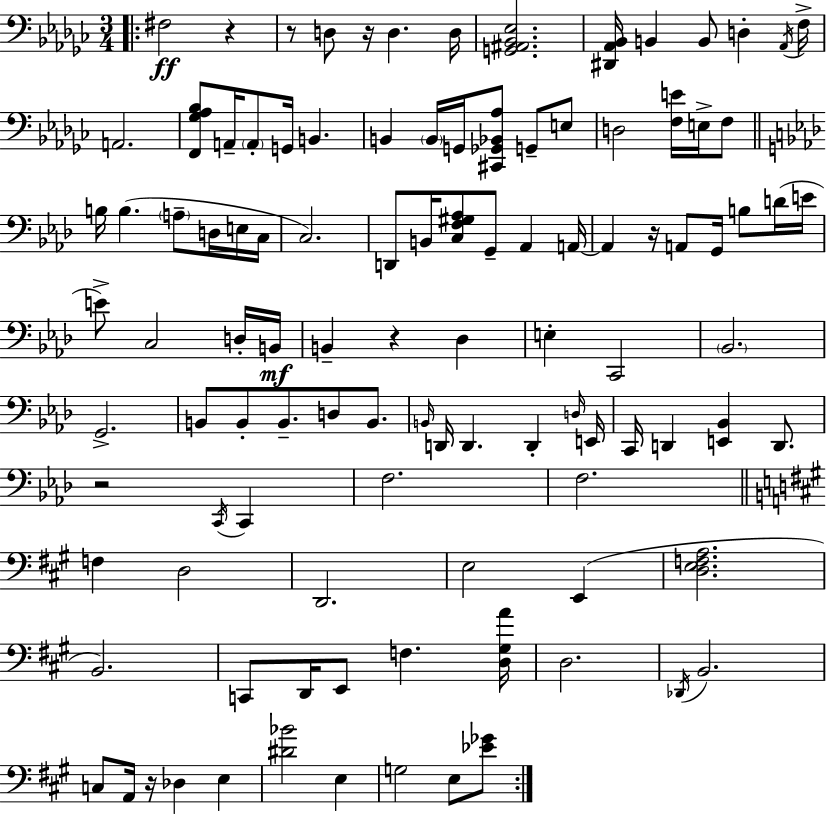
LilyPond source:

{
  \clef bass
  \numericTimeSignature
  \time 3/4
  \key ees \minor
  \repeat volta 2 { \bar ".|:" fis2\ff r4 | r8 d8 r16 d4. d16 | <g, ais, bes, ees>2. | <dis, aes, bes,>16 b,4 b,8 d4-. \acciaccatura { aes,16 } f16-> | \break a,2. | <f, ges aes bes>8 a,16-- \parenthesize a,8-. g,16 b,4. | b,4 \parenthesize b,16 g,16 <cis, ges, bes, aes>8 g,8-- e8 | d2 <f e'>16 e16-> f8 | \break \bar "||" \break \key aes \major b16 b4.( \parenthesize a8-- d16 e16 c16 | c2.) | d,8 b,16 <c f gis aes>8 g,8-- aes,4 a,16~ | a,4 r16 a,8 g,16 b8 d'16( e'16 | \break e'8->) c2 d16-. b,16\mf | b,4-- r4 des4 | e4-. c,2 | \parenthesize bes,2. | \break g,2.-> | b,8 b,8-. b,8.-- d8 b,8. | \grace { b,16 } d,16 d,4. d,4-. \grace { d16 } e,16 | c,16 d,4 <e, bes,>4 d,8. | \break r2 \acciaccatura { c,16 } c,4 | f2. | f2. | \bar "||" \break \key a \major f4 d2 | d,2. | e2 e,4( | <d e f a>2. | \break b,2.) | c,8 d,16 e,8 f4. <d gis a'>16 | d2. | \acciaccatura { des,16 } b,2. | \break c8 a,16 r16 des4 e4 | <dis' bes'>2 e4 | g2 e8 <ees' ges'>8 | }
}